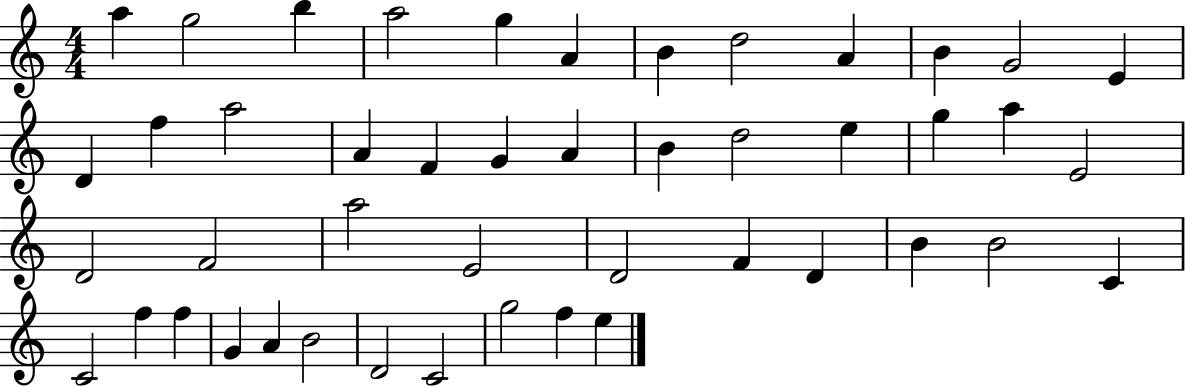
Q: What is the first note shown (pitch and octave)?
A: A5